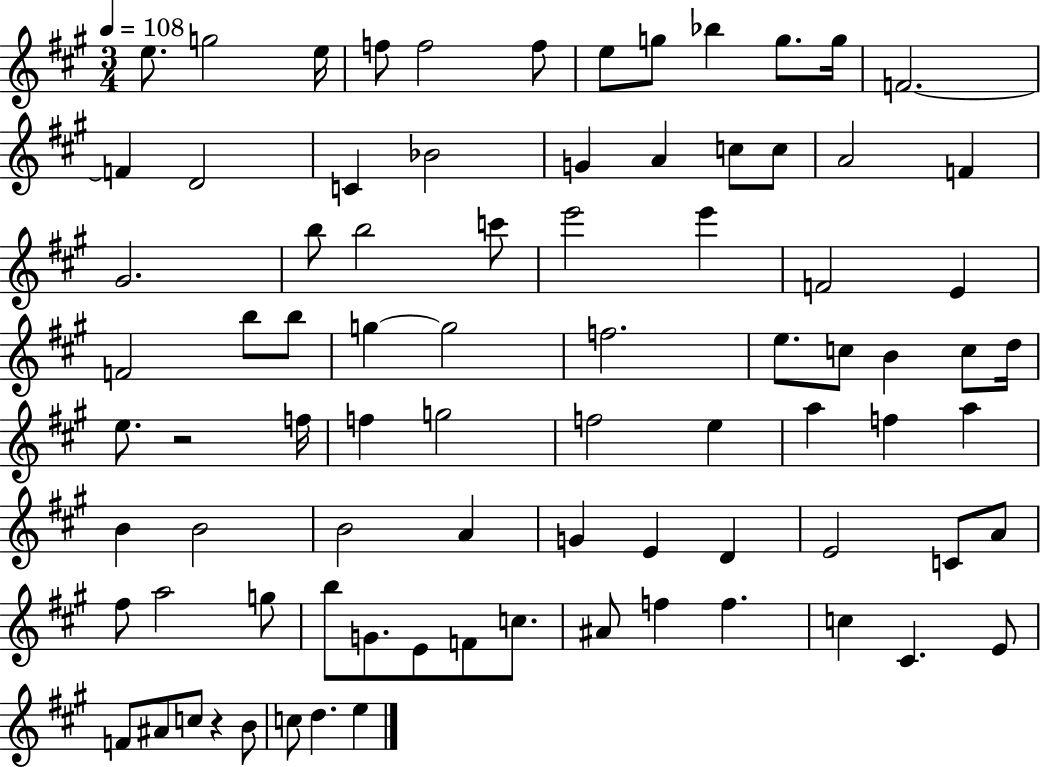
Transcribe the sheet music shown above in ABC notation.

X:1
T:
M:3/4
L:1/8
Q:1/4=108
K:A
e3/2 =g4 e/2 | =f =f4 =f | e =g _b2 =g3/2 =g/2 | =F6- |
=F2 D4 | =C2 _B4 | =G2 A2 =c =c | A4 =F2 |
G6 | b b4 =c' | e'4 e'2 | =F4 E2 |
=F4 b b | =g2- =g4 | =f6 | e3/2 =c B2 =c d/2 |
e3/2 z4 =f/2 | =f2 =g4 | =f4 e2 | a2 =f2 a2 |
B2 B4 | B4 A2 | =G2 E2 D2 | E4 =C A |
f a4 =g | b =G3/2 E =F =c3/2 | ^A =f2 =f3 | =c2 ^C3 E |
=F ^A =c z2 B | =c d3 e2 |]